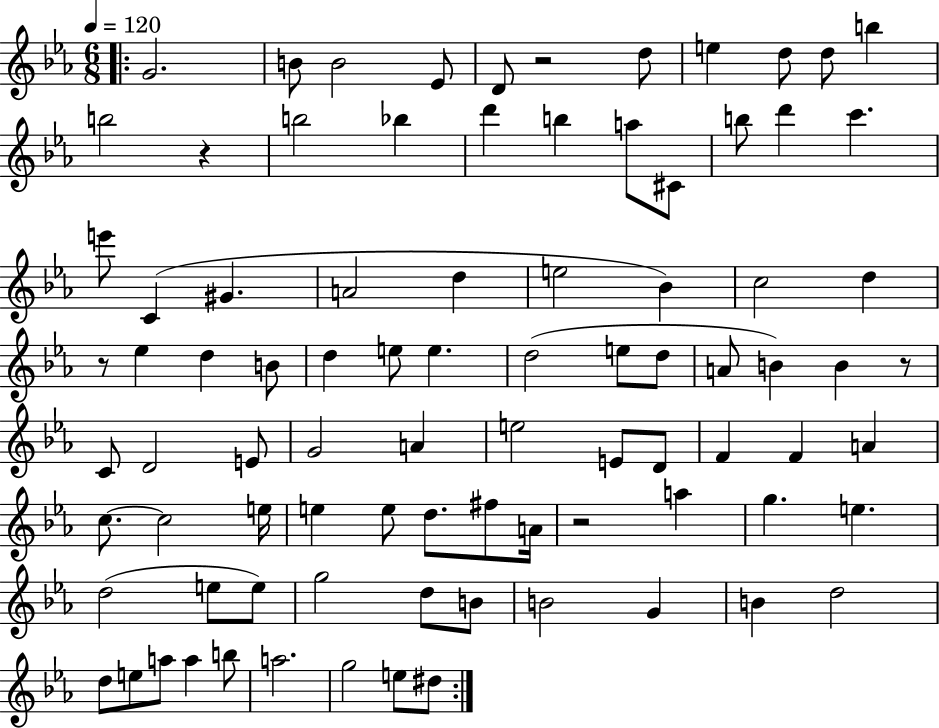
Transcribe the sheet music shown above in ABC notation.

X:1
T:
M:6/8
L:1/8
Q:1/4=120
K:Eb
|: G6 | =B =B4 E | D z4 d | =e2 d d =b2 |
=b4 z2 | =b4 _b2 | d'2 =b2 =a ^C | =b d'2 c'3 |
=e' (C2 ^G3 | =A4 d2 | =e4 B2) | c4 d2 |
z e2 d2 =B | d2 =e =e3 | (d4 =e d | =A =B2) =B2 z |
C D4 =E | G4 =A2 | =e4 =E D | F2 F2 =A2 |
c3/2- c4 =e/2 | =e2 =e d3/2 ^f =A/2 | z4 =a2 | g3 =e3 |
(d4 =e =e) | g4 d =B | =B4 G2 | =B2 d4 |
d =e =a =a2 =b | =a6 | g4 =e ^d :|